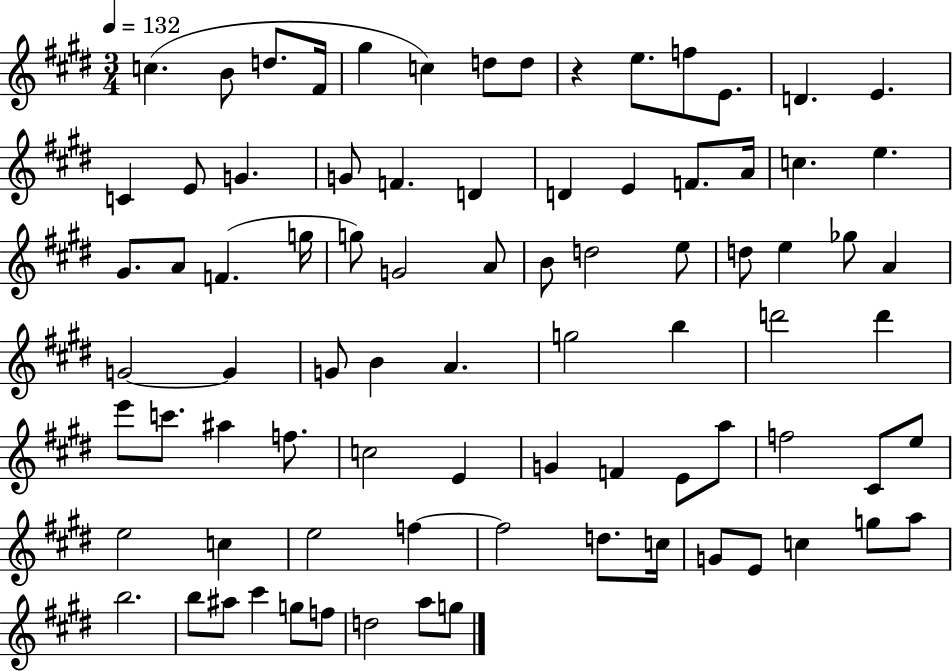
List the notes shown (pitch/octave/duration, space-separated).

C5/q. B4/e D5/e. F#4/s G#5/q C5/q D5/e D5/e R/q E5/e. F5/e E4/e. D4/q. E4/q. C4/q E4/e G4/q. G4/e F4/q. D4/q D4/q E4/q F4/e. A4/s C5/q. E5/q. G#4/e. A4/e F4/q. G5/s G5/e G4/h A4/e B4/e D5/h E5/e D5/e E5/q Gb5/e A4/q G4/h G4/q G4/e B4/q A4/q. G5/h B5/q D6/h D6/q E6/e C6/e. A#5/q F5/e. C5/h E4/q G4/q F4/q E4/e A5/e F5/h C#4/e E5/e E5/h C5/q E5/h F5/q F5/h D5/e. C5/s G4/e E4/e C5/q G5/e A5/e B5/h. B5/e A#5/e C#6/q G5/e F5/e D5/h A5/e G5/e